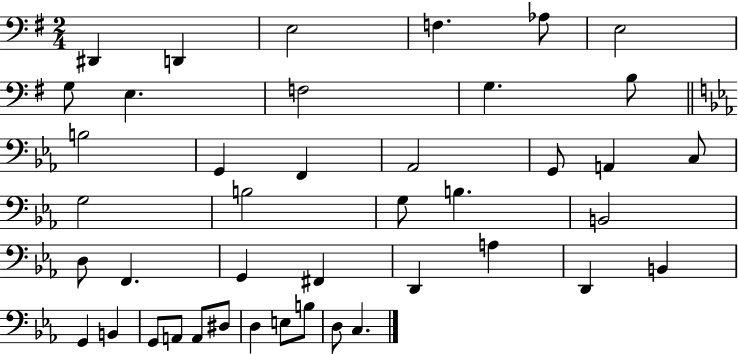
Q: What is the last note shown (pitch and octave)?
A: C3